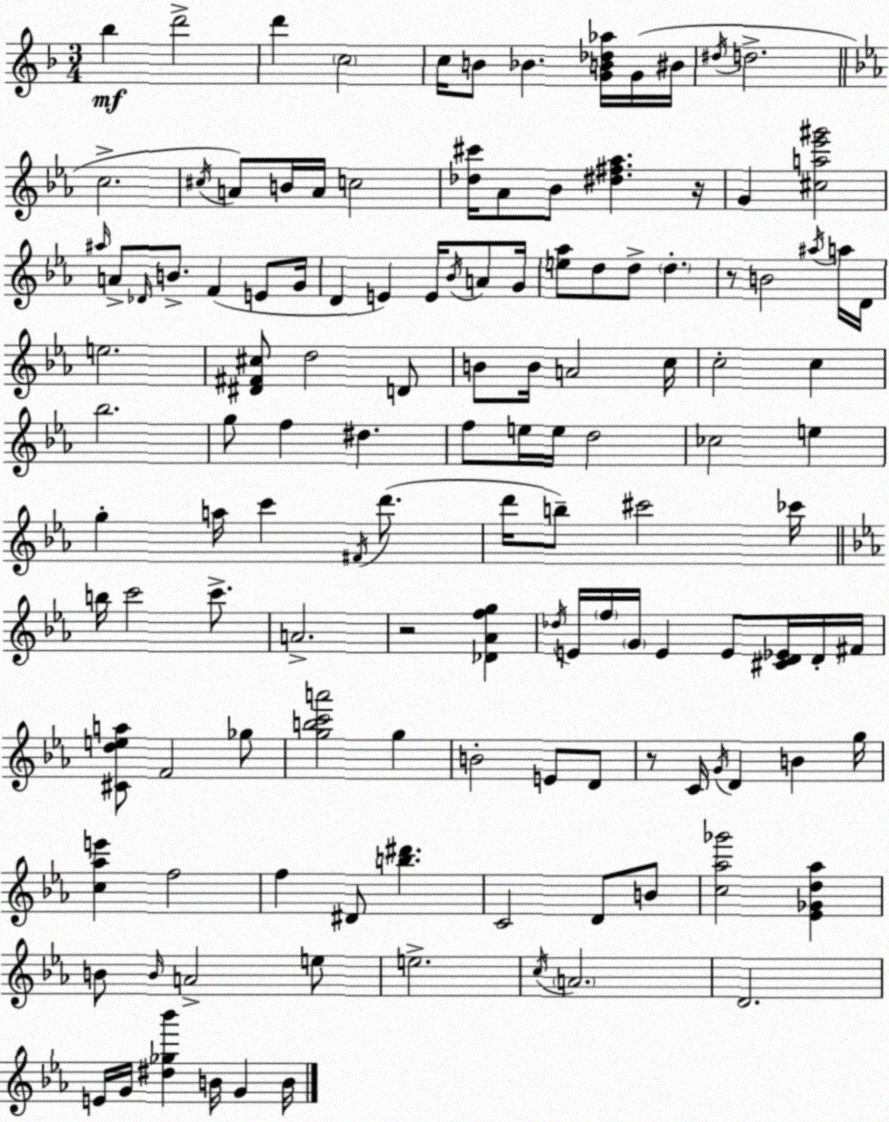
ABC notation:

X:1
T:
M:3/4
L:1/8
K:Dm
!mf!b2 !accent!d'4 | d'2 c4 | c/2 =B _B3 [G=B_d_a]/2 (G/2 ^B/2 | {/^d/2} !accent!=d6 ||
K:Eb
!accent!c6 | {/^c/2} =A) =B/2 =A/2 =c4 | [_d^c']/2 A B [^d^fa]3 z/2 | G2 [^c=ae'^g']4 |
{^a/2} !accent!=A {_D/2} !accent!=B3/2 (F2 =E G/2 | D2 =E2) =E/2 {/B/2} =A G/2 | [=ea] d !accent!d .d3 | z =B4 {/^a/2} =a/2 D/2 |
=e6 | [^D^F^c] =d4 =D | =B =B/2 =A4 c/2 | .c4 c2 |
b6 | g f2 ^d3 | f =e/2 =e/2 d4 | _c4 =e2 |
.g2 =a/2 c'2 {/^F/2} (d'3/2 | d'/2 !tenuto!=b) ^c'4 _c'/2 ||
K:Eb
=b/2 c'4 !accent!c'3/2 | !accent!=A6 | z4 [_DAfg]2 | {/_d/2} =E/2 f/2 G/2 =E2 =E [^C=D_E]/2 .=D/2 ^F/2 |
[^Cd=e=a] F4 _g | [g=bc'=a']4 g2 | .=B4 =E D | z C/2 {/G/2} D2 =B2 g/2 |
[ca=e']2 f4 | f2 ^D [=b^d']3 | C4 D =B | [ca_g']4 [E_Gda]2 |
=B {=B/2} !accent!=A4 =e | !accent!=e6 | {/c/2} =A6 | D6 |
=E/2 G/2 [^d_gb']2 =B/2 =G2 =B/2 |]